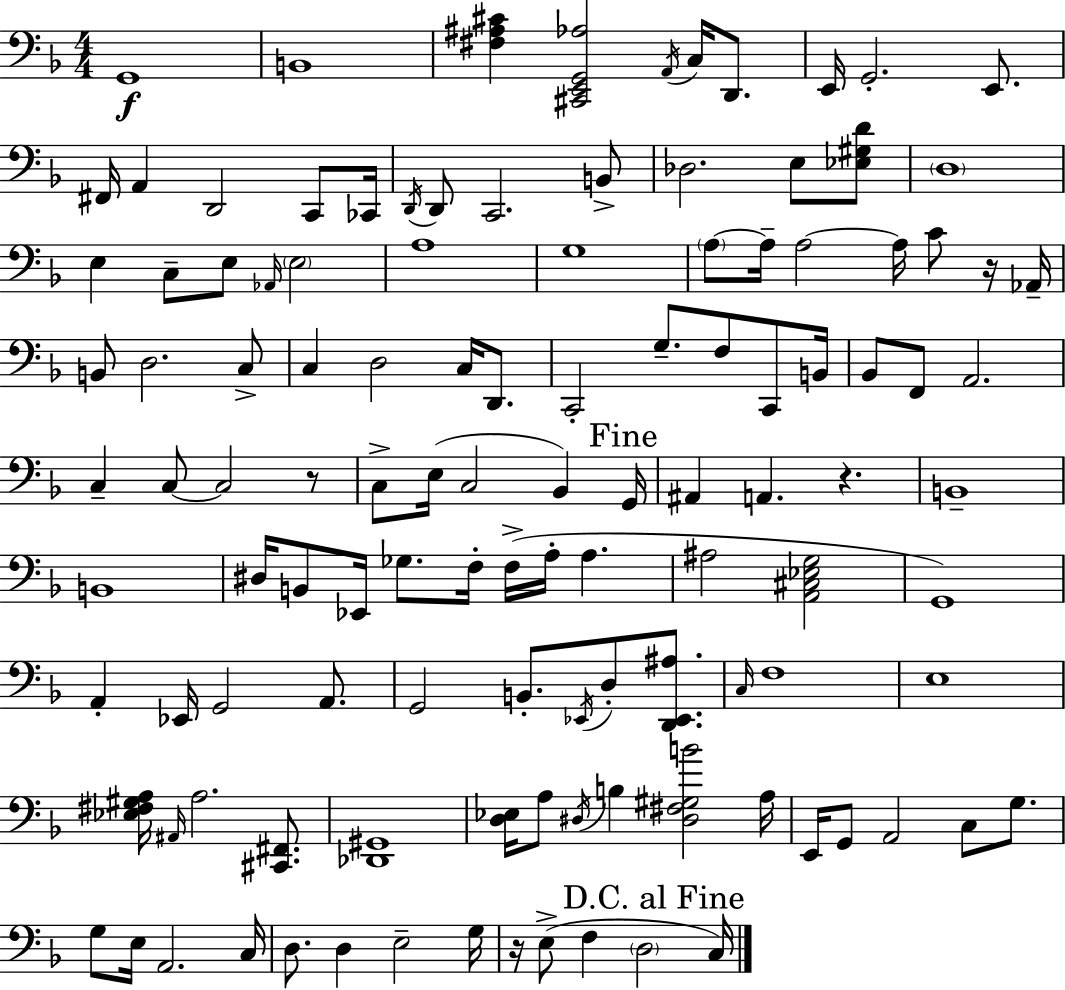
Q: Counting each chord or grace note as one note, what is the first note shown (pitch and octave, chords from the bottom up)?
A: G2